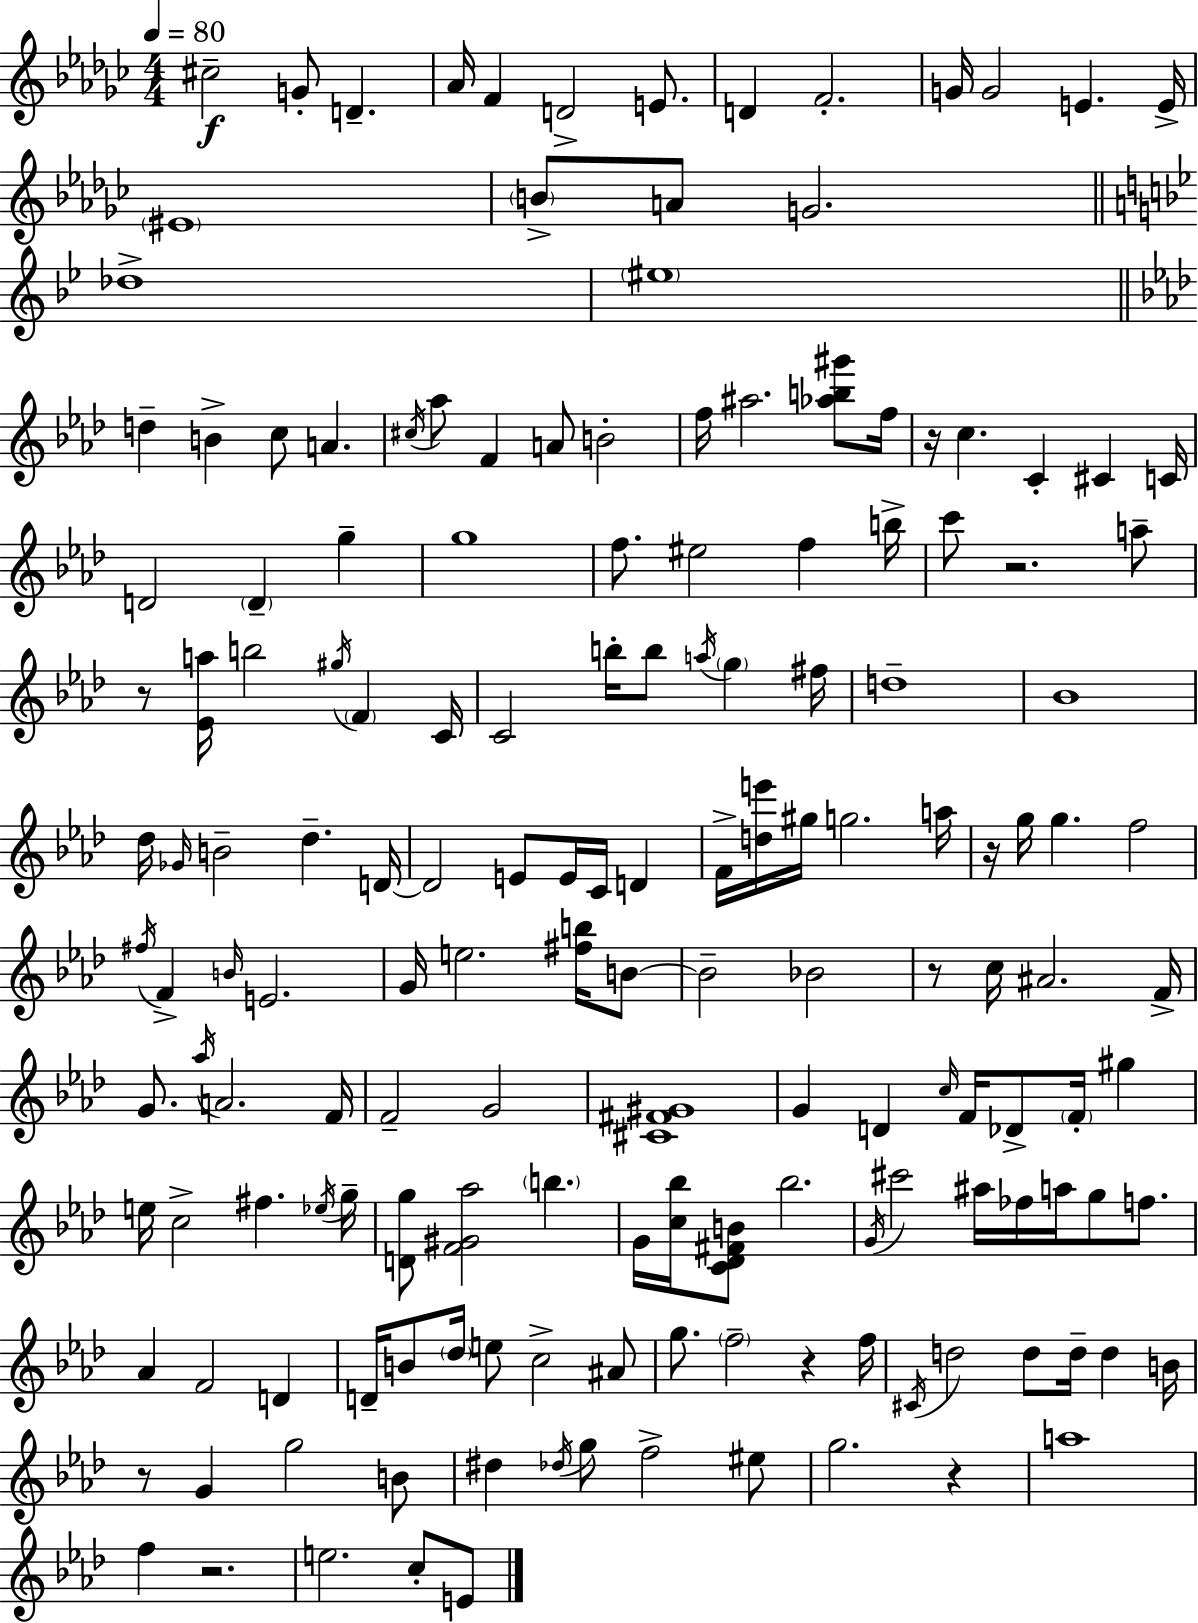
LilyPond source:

{
  \clef treble
  \numericTimeSignature
  \time 4/4
  \key ees \minor
  \tempo 4 = 80
  cis''2--\f g'8-. d'4.-- | aes'16 f'4 d'2-> e'8. | d'4 f'2.-. | g'16 g'2 e'4. e'16-> | \break \parenthesize eis'1 | \parenthesize b'8-> a'8 g'2. | \bar "||" \break \key bes \major des''1-> | \parenthesize eis''1 | \bar "||" \break \key aes \major d''4-- b'4-> c''8 a'4. | \acciaccatura { cis''16 } aes''8 f'4 a'8 b'2-. | f''16 ais''2. <aes'' b'' gis'''>8 f''16 | r16 c''4. c'4-. cis'4 c'16 | \break d'2 \parenthesize d'4-- g''4-- | g''1 | f''8. eis''2 f''4 b''16-> | c'''8 r2. a''8-- | \break r8 <ees' a''>16 b''2 \acciaccatura { gis''16 } \parenthesize f'4 c'16 | c'2 b''16-. b''8 \acciaccatura { a''16 } \parenthesize g''4 fis''16 | d''1-- | bes'1 | \break des''16 \grace { ges'16 } b'2-- des''4.-- d'16~ | d'2 e'8 e'16 c'16 d'4 | f'16-> <d'' e'''>16 gis''16 g''2. a''16 | r16 g''16 g''4. f''2 | \break \acciaccatura { fis''16 } f'4-> \grace { b'16 } e'2. | g'16 e''2. <fis'' b''>16 b'8~ | b'2-- bes'2 | r8 c''16 ais'2. f'16-> | \break g'8. \acciaccatura { aes''16 } a'2. f'16 | f'2-- g'2 | <cis' fis' gis'>1 | g'4 d'4 \grace { c''16 } f'16 des'8-> \parenthesize f'16-. gis''4 | \break e''16 c''2-> fis''4. \acciaccatura { ees''16 } g''16-- | <d' g''>8 <f' gis' aes''>2 \parenthesize b''4. | g'16 <c'' bes''>16 <c' des' fis' b'>8 bes''2. | \acciaccatura { g'16 } cis'''2 ais''16 fes''16 a''16 g''8 f''8. | \break aes'4 f'2 d'4 | d'16-- b'8 \parenthesize des''16 e''8 c''2-> ais'8 | g''8. \parenthesize f''2-- r4 f''16 | \acciaccatura { cis'16 } d''2 d''8 d''16-- d''4 b'16 | \break r8 g'4 g''2 b'8 | dis''4 \acciaccatura { des''16 } g''8 f''2-> eis''8 | g''2. r4 | a''1 | \break f''4 r2. | e''2. c''8-. e'8 | \bar "|."
}